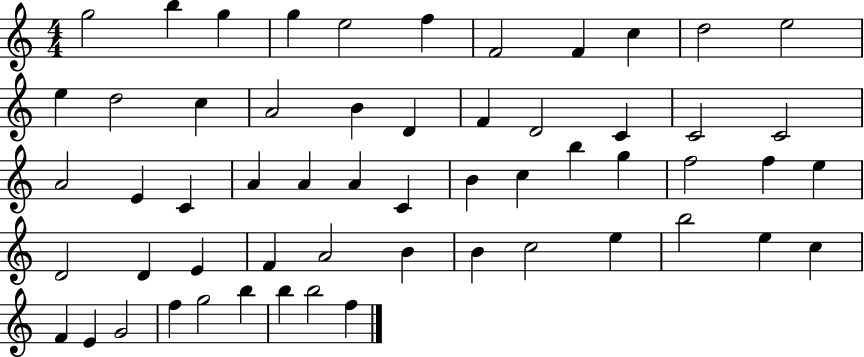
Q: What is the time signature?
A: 4/4